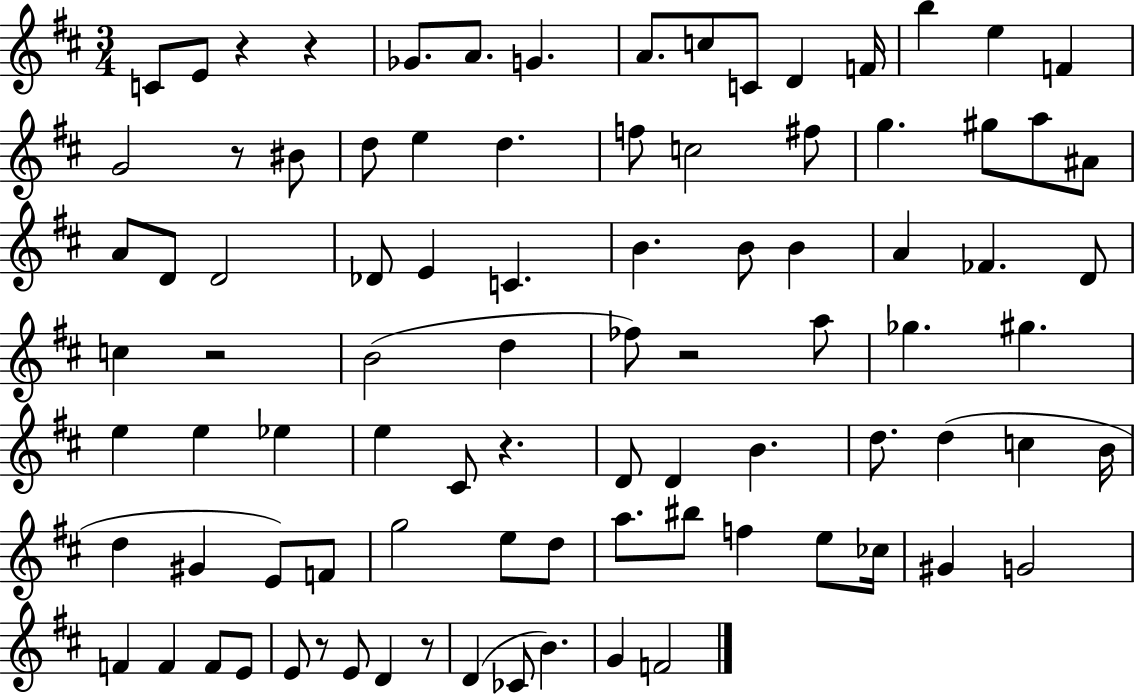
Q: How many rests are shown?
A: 8